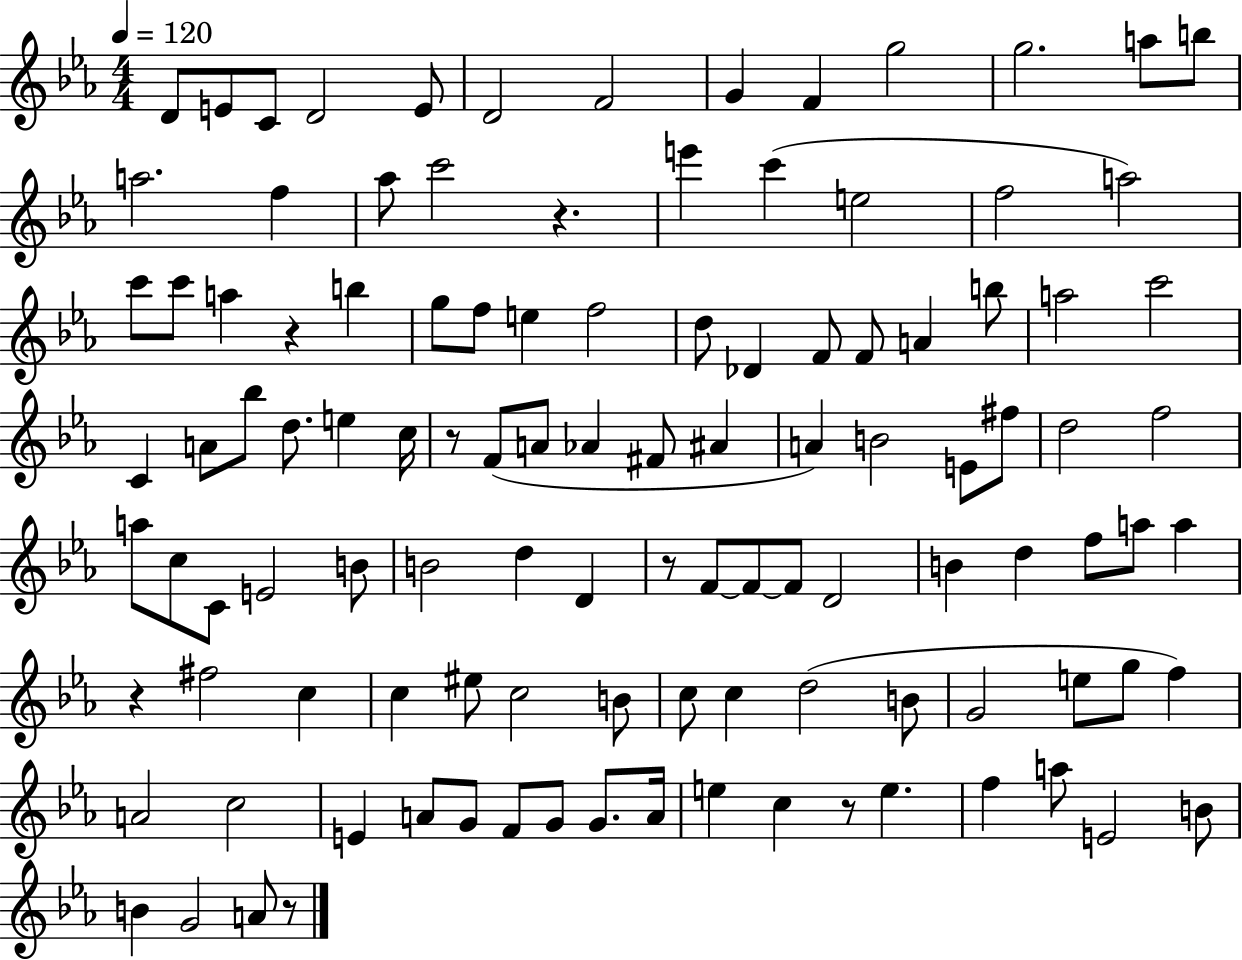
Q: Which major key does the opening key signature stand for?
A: Eb major